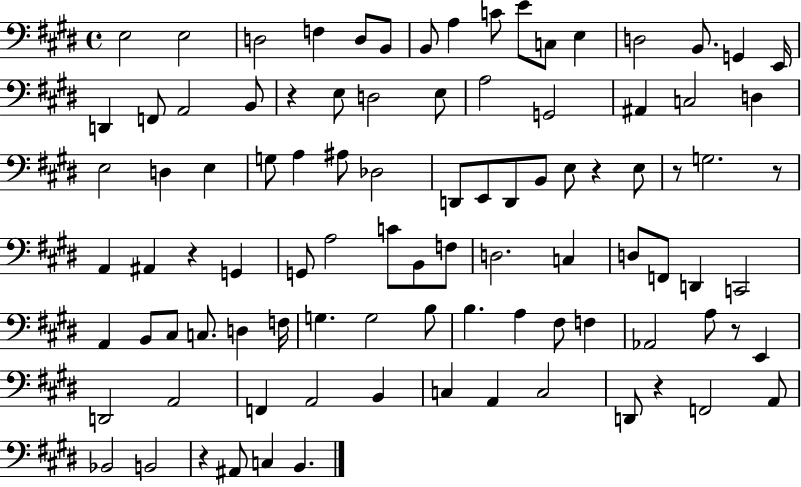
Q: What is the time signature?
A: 4/4